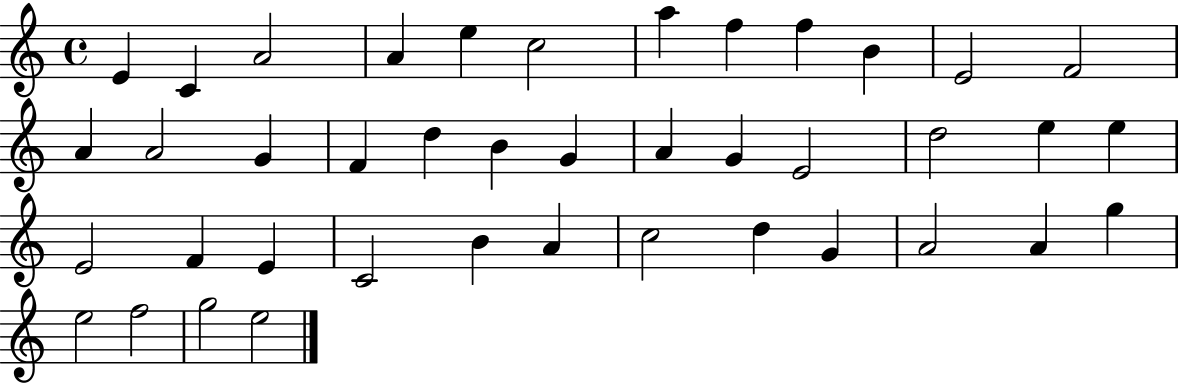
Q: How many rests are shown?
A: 0